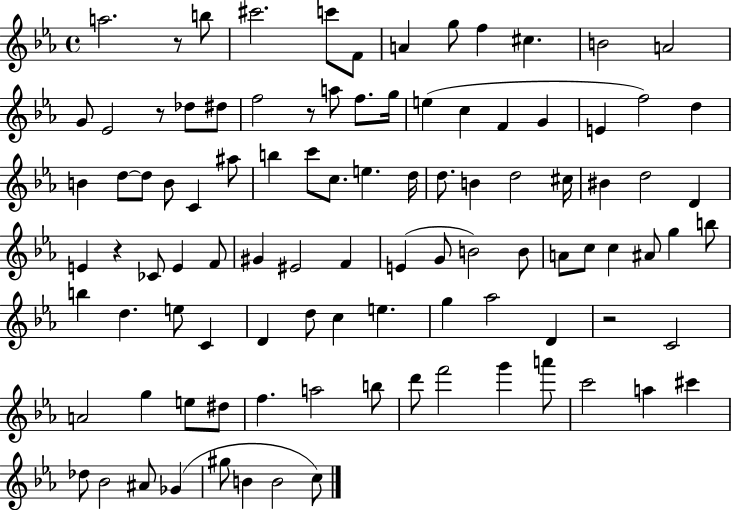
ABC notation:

X:1
T:
M:C
L:1/8
K:Eb
=a6 z =b | ^c'6 =c' F | =A2 g f2 ^c3 | =B4 =A4 |
G E4 z _d ^d | f4 z =a f3/2 g/2 | (=e2 c2 F2 G2 | =E2 f4) d2 |
=B2 d- d =B C2 ^a | =b2 c' c3/2 =e3 d/2 | d3/2 =B2 d4 ^c/2 | ^B2 d4 D2 |
=E2 z2 _C =E2 F | ^G2 ^E4 F2 | (=E2 G =B4) =B | =A c c2 ^A g2 =b |
=b2 d3 =e C2 | D2 d c2 =e3 | g2 a4 D2 | z4 C4 |
=A4 g2 =e ^d | f3 =a4 =b | d' f'4 g'2 =a' | c'4 =a2 ^c'2 |
_d B4 ^A (_G2 | ^g =B2 =B4 c) |]